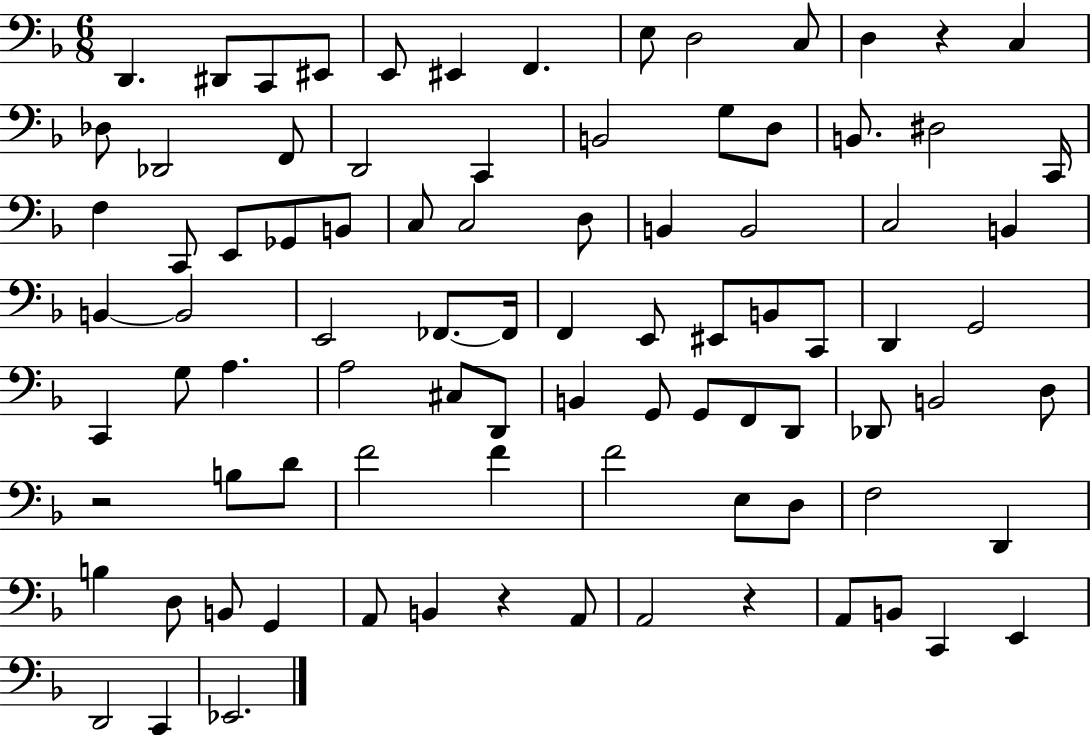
{
  \clef bass
  \numericTimeSignature
  \time 6/8
  \key f \major
  d,4. dis,8 c,8 eis,8 | e,8 eis,4 f,4. | e8 d2 c8 | d4 r4 c4 | \break des8 des,2 f,8 | d,2 c,4 | b,2 g8 d8 | b,8. dis2 c,16 | \break f4 c,8 e,8 ges,8 b,8 | c8 c2 d8 | b,4 b,2 | c2 b,4 | \break b,4~ b,2 | e,2 fes,8.~ fes,16 | f,4 e,8 eis,8 b,8 c,8 | d,4 g,2 | \break c,4 g8 a4. | a2 cis8 d,8 | b,4 g,8 g,8 f,8 d,8 | des,8 b,2 d8 | \break r2 b8 d'8 | f'2 f'4 | f'2 e8 d8 | f2 d,4 | \break b4 d8 b,8 g,4 | a,8 b,4 r4 a,8 | a,2 r4 | a,8 b,8 c,4 e,4 | \break d,2 c,4 | ees,2. | \bar "|."
}